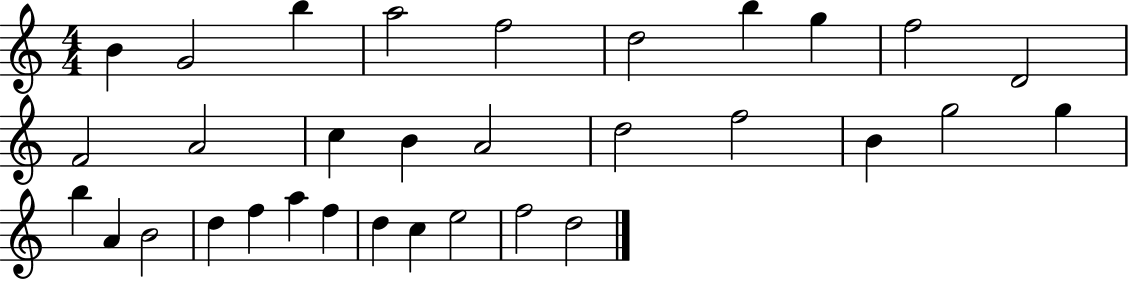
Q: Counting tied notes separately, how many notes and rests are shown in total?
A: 32